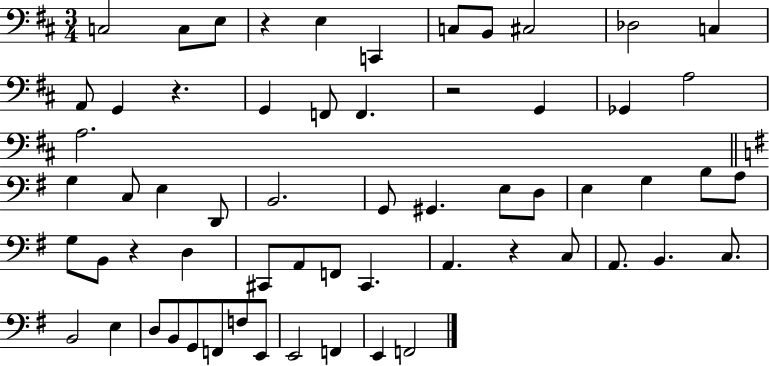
X:1
T:
M:3/4
L:1/8
K:D clef=bass
=C,4 =C, E, | z2 E,2 =C,,2 | =C, B,, ^C,4 | _D,4 =C,2 |
A,, G,,2 z3 | G,,2 =F,, =F,,3 | z4 G,,2 | _G,,2 A,4 |
A,6 ||
K:G clef=bass
G,2 C, E,2 D,, | B,,6 | G,, ^G,,3 E, D, | E,2 G,2 B, A, |
G, B,, z2 D,2 | ^C,, A,, =F,, ^C,,3 | A,,3 z2 C, | A,,3/2 B,,3 C,3/2 |
B,,4 E,2 | D, B,, G,, =F,, =F, E,, | E,,4 =F,,2 | E,,2 =F,,4 |]